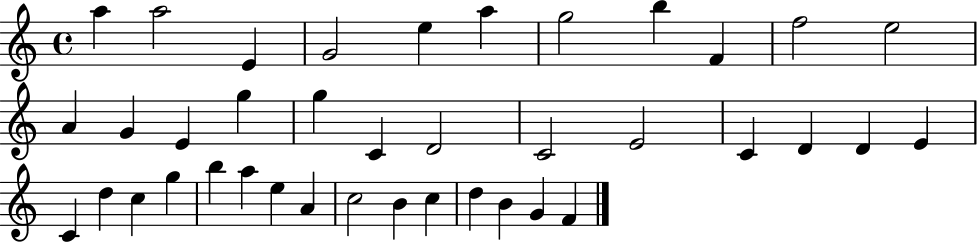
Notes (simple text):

A5/q A5/h E4/q G4/h E5/q A5/q G5/h B5/q F4/q F5/h E5/h A4/q G4/q E4/q G5/q G5/q C4/q D4/h C4/h E4/h C4/q D4/q D4/q E4/q C4/q D5/q C5/q G5/q B5/q A5/q E5/q A4/q C5/h B4/q C5/q D5/q B4/q G4/q F4/q